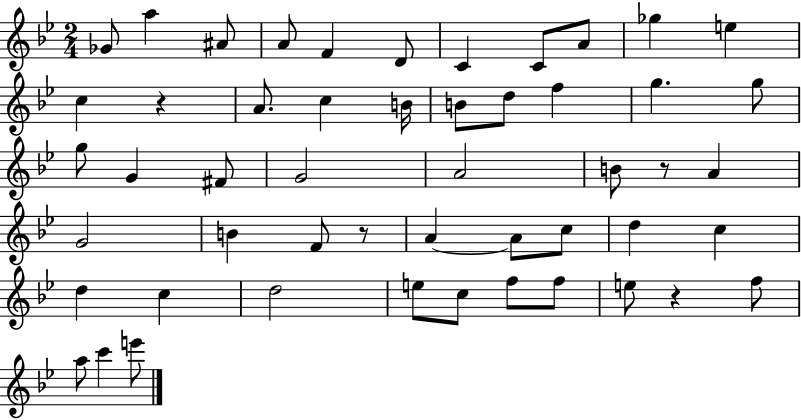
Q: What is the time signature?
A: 2/4